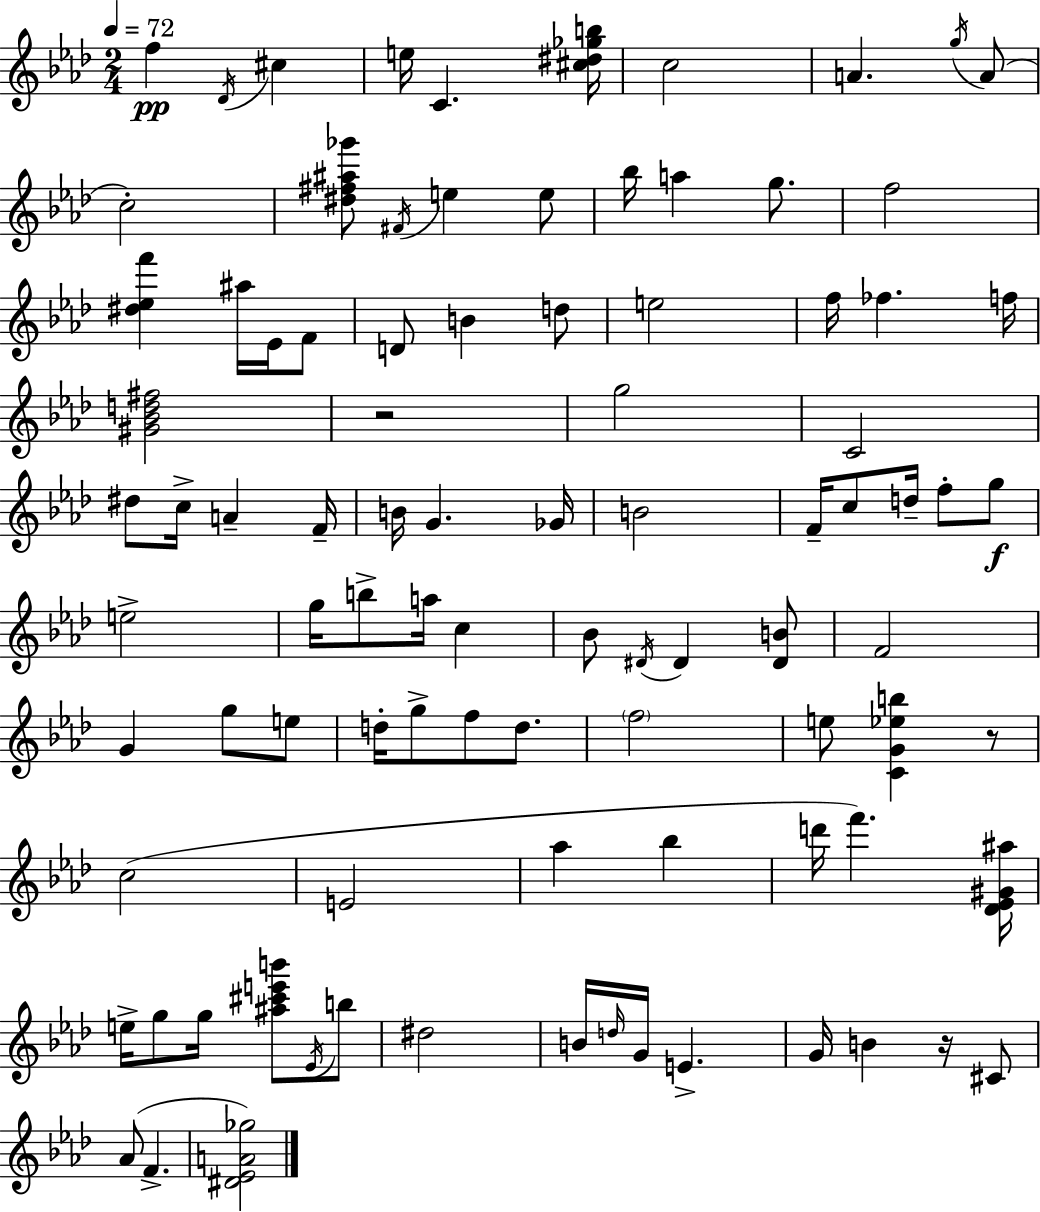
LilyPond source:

{
  \clef treble
  \numericTimeSignature
  \time 2/4
  \key f \minor
  \tempo 4 = 72
  f''4\pp \acciaccatura { des'16 } cis''4 | e''16 c'4. <cis'' dis'' ges'' b''>16 | c''2 | a'4. \acciaccatura { g''16 }( a'8 | \break c''2-.) | <dis'' fis'' ais'' ges'''>8 \acciaccatura { fis'16 } e''4 e''8 | bes''16 a''4 g''8. | f''2 | \break <dis'' ees'' f'''>4 ais''16 ees'16 f'8 | d'8 b'4 d''8 | e''2 | f''16 fes''4. f''16 | \break <gis' bes' d'' fis''>2 | r2 | g''2 | c'2 | \break dis''8 c''16-> a'4-- f'16-- | b'16 g'4. ges'16 | b'2 | f'16-- c''8 d''16-- f''8-. g''8\f | \break e''2-> | g''16 b''8-> a''16 c''4 | bes'8 \acciaccatura { dis'16 } dis'4 <dis' b'>8 | f'2 | \break g'4 g''8 e''8 | d''16-. g''8-> f''8 d''8. | \parenthesize f''2 | e''8 <c' g' ees'' b''>4 r8 | \break c''2( | e'2 | aes''4 bes''4 | d'''16 f'''4.) <des' ees' gis' ais''>16 | \break e''16-> g''8 g''16 <ais'' cis''' e''' b'''>8 \acciaccatura { ees'16 } b''8 | dis''2 | b'16 \grace { d''16 } g'16 e'4.-> | g'16 b'4 r16 cis'8 | \break aes'8( f'4.-> | <dis' ees' a' ges''>2) | \bar "|."
}